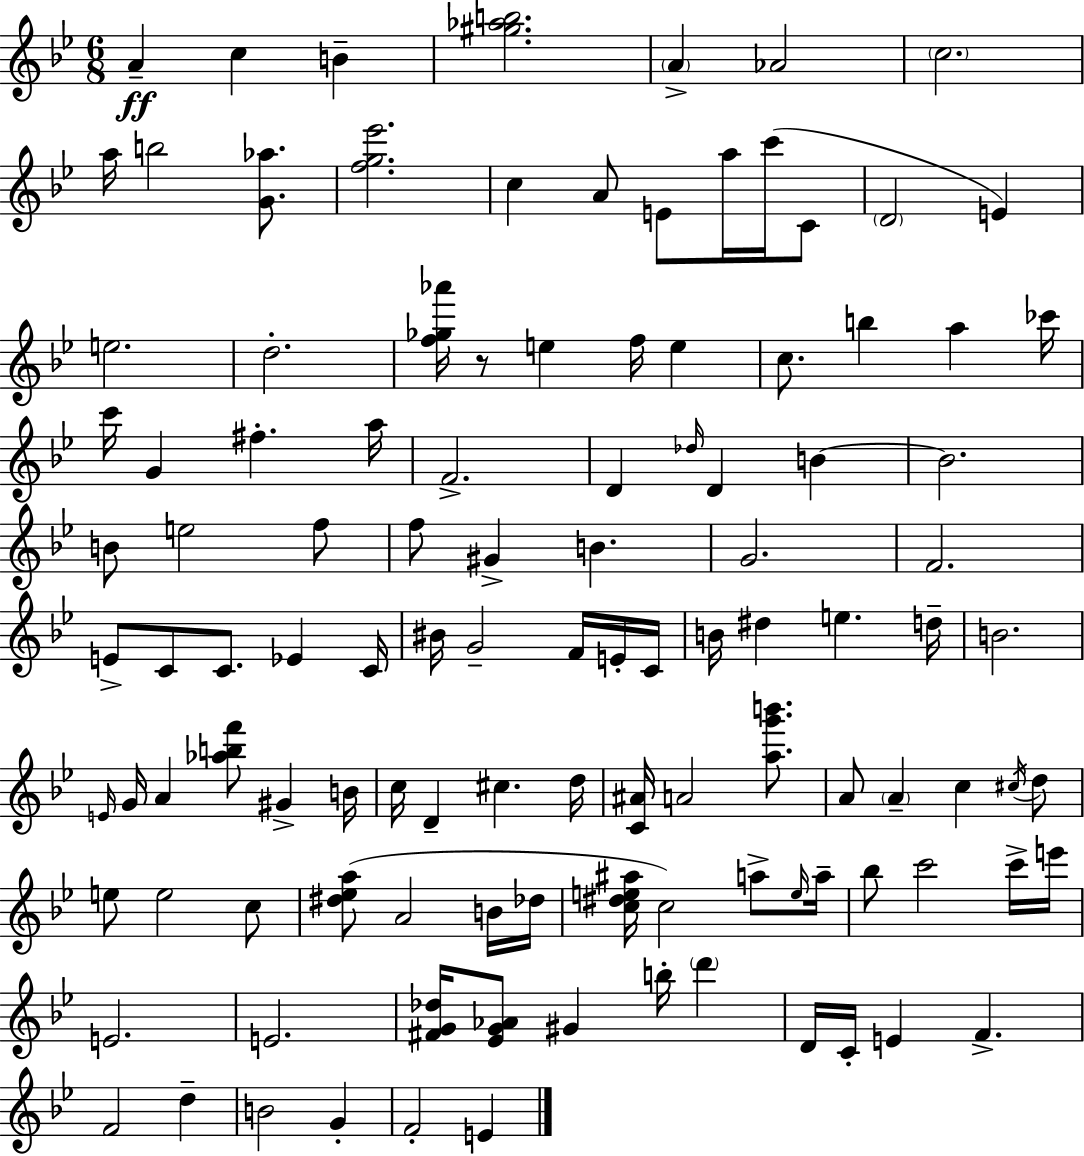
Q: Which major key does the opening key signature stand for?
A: Bb major